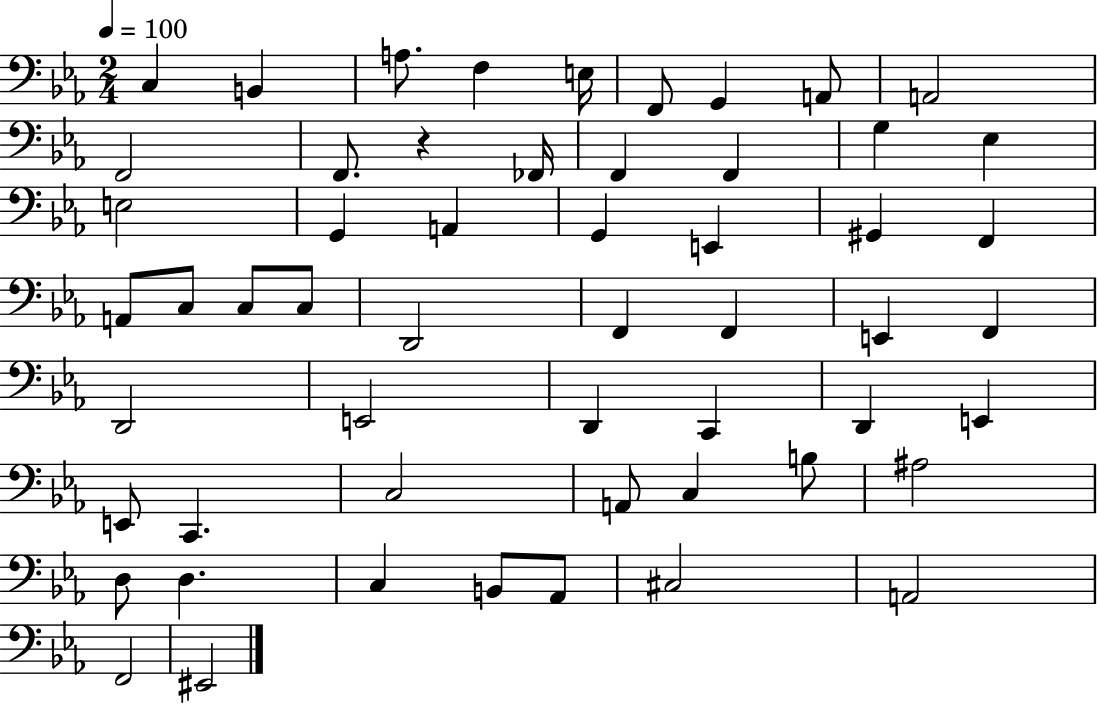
X:1
T:
M:2/4
L:1/8
Q:1/4=100
K:Eb clef=bass
C,2 =B,,2 | =A,3/2 F,2 =E,/2 | F,, G,,2 =A,, | =A,,4 |
F,,4 | F,,3/2 z2 _F,,/2 | F,,2 F,,2 | G,2 E,2 |
=E,4 | G,,2 =A,,2 | G,,2 =E,,2 | ^G,,2 F,,2 |
=A,, C, C, C, | D,,4 | F,,2 F,,2 | =E,,2 F,,2 |
D,,4 | =E,,4 | D,,2 C,,2 | D,,2 =E,,2 |
=E,, C,,3 | C,4 | =A,, C,2 =B, | ^A,4 |
D, D,3 | C,2 =B,, A,, | ^C,4 | =A,,4 |
F,,4 | ^E,,4 |]